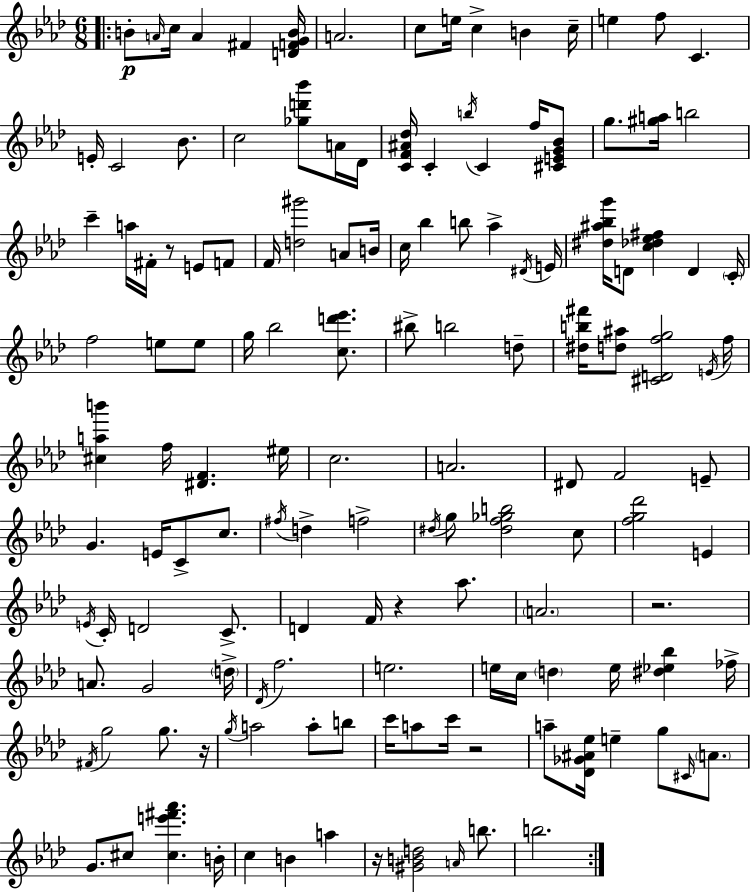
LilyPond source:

{
  \clef treble
  \numericTimeSignature
  \time 6/8
  \key f \minor
  \repeat volta 2 { \bar ".|:" b'8-.\p \grace { a'16 } c''16 a'4 fis'4 <d' f' g' b'>16 | a'2. | c''8 e''16 c''4-> b'4 c''16-- | e''4 f''8 c'4. | \break e'16-. c'2 bes'8. | c''2 <ges'' d''' bes'''>8 a'16 des'16 | <c' f' ais' des''>16 c'4-. \acciaccatura { b''16 } c'4 f''16 <cis' e' g' bes'>8 | g''8. <gis'' a''>16 b''2 | \break c'''4-- a''16 fis'16-. r8 e'8 f'8 | f'16 <d'' gis'''>2 a'8 b'16 | c''16 bes''4 b''8 aes''4-> \acciaccatura { dis'16 } e'16 | <dis'' ais'' bes'' g'''>16 d'8 <c'' des'' ees'' fis''>4 d'4 \parenthesize c'16-. | \break f''2 e''8 e''8 | g''16 bes''2 <c'' d''' ees'''>8. | bis''8-> b''2 d''8-- | <dis'' b'' fis'''>16 <d'' ais''>8 <cis' d' f'' g''>2 \acciaccatura { e'16 } f''16 | \break <cis'' a'' b'''>4 f''16 <dis' f'>4. eis''16 | c''2. | a'2. | dis'8 f'2 e'8-- | \break g'4. e'16 c'8-> c''8. | \acciaccatura { fis''16 } d''4-> f''2-> | \acciaccatura { dis''16 } g''8 <dis'' f'' ges'' b''>2 c''8 | <f'' g'' des'''>2 e'4 | \break \acciaccatura { e'16 } c'16-. d'2 c'8.-> | d'4 f'16 r4 aes''8. | \parenthesize a'2. | r2. | \break a'8. g'2 \parenthesize d''16-> | \acciaccatura { des'16 } f''2. | e''2. | e''16 c''16 \parenthesize d''4 e''16 <dis'' ees'' bes''>4 fes''16-> | \break \acciaccatura { fis'16 } g''2 g''8. r16 | \acciaccatura { g''16 } a''2 a''8-. b''8 | c'''16 a''8 c'''16 r2 | a''8-- <des' ges' ais' ees''>16 e''4-- g''8 \grace { cis'16 } \parenthesize a'8. | \break g'8. cis''8 <cis'' e''' fis''' aes'''>4. b'16-. | c''4 b'4 a''4 | r16 <gis' b' d''>2 \grace { a'16 } b''8. | b''2. | \break }
}